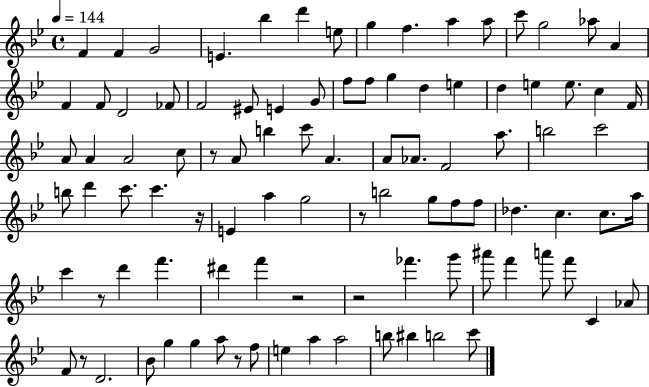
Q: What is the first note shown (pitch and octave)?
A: F4